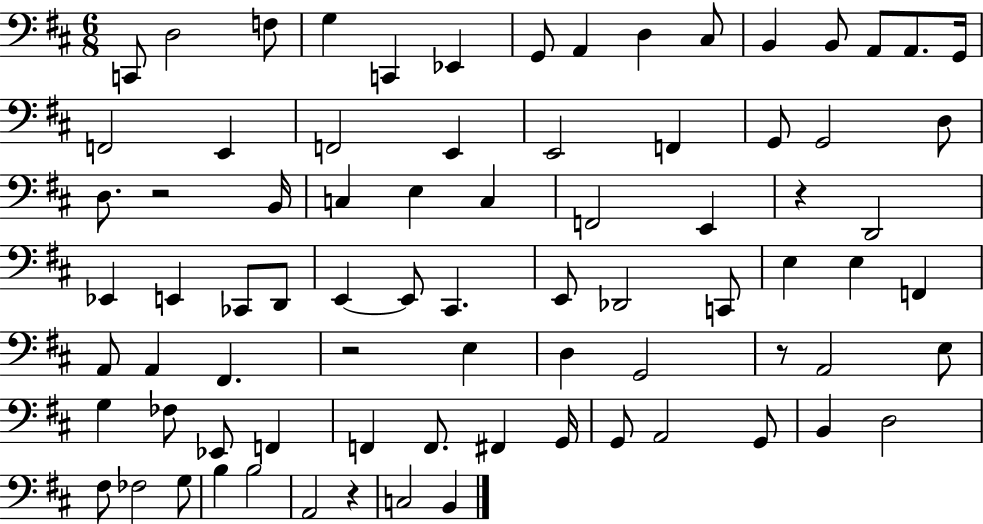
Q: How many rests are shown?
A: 5